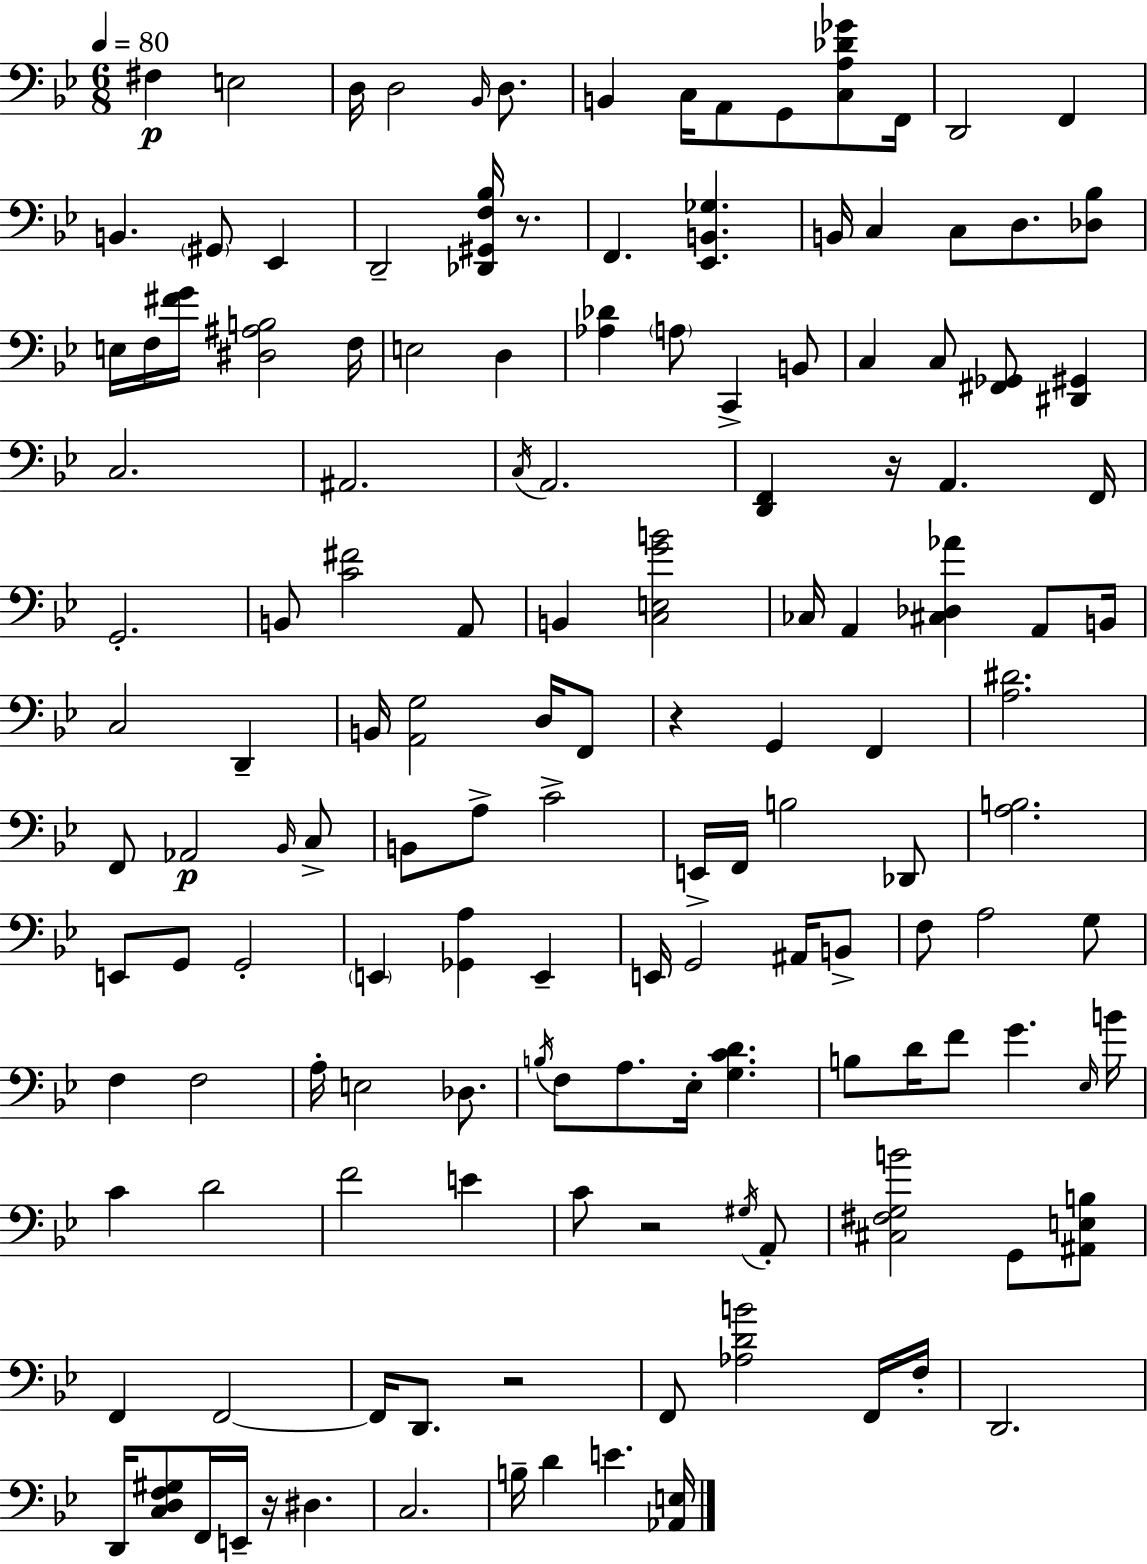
X:1
T:
M:6/8
L:1/8
Q:1/4=80
K:Gm clef=bass
!p!^F,2 =E,4 | D,/2 D,4 {B,,/2} D,3/2 | =B,,2 C,/2 A,, G,, [C,A,_D_G] F,,/2 | D,,4 F,,2 |
=B,,3 ^G,, E,,2 | !tenuto!D,,4 [_D,,^G,,F,B,]/2 z3/2 | F,,3 [E,,=B,,_G,]3 | =B,,/2 C,2 C, D,3/2 [_D,_B,] |
=E,/2 F,/2 [^FG]/2 [^D,^A,=B,]4 =F,/2 | =E,4 D,2 | [_A,_D]2 =A, !accent!C,,2 =B,, | C,2 C, [^F,,_G,,] [^D,,^G,,]2 |
C,6 | ^A,,6 | {/C,/2} A,,6 | [D,,F,,]2 z/2 A,,3 F,,/2 |
.G,,6 | =B,, [C^F]4 A,, | =B,,2 [C,=E,G=B]4 | _C,/2 A,,2 [^C,_D,_A]2 =A,, =B,,/2 |
C,4 !tenuto!D,,2 | =B,,/2 [A,,G,]4 D,/2 F,, | z2 G,,2 F,,2 | [A,^D]6 |
F,, !p!_A,,4 {B,,/2} !accent!C, | =B,, !accent!A, !accent!C4 | !accent!=E,,/2 F,,/2 =B,4 _D,, | [A,=B,]6 |
=E,, G,, .G,,4 | =E,,2 [_G,,A,]2 !tenuto!=E,,2 | =E,,/2 G,,4 ^A,,/2 !accent!=B,, | F, A,4 G, |
F,2 F,4 | .A,/2 =E,4 _D,3/2 | {/=B,/2} F, A,3/2 .E,/2 [G,CD]3 | =B, D/2 F G3 {E,/2} =B/2 |
C2 D4 | F4 =E2 | C z4 {/^G,/2} .A,, | [^C,^F,G,=B]4 G,, [^A,,=E,=B,] |
F,,2 F,,4- | F,,/2 D,,3/2 z4 | F,, [_A,D=B]4 F,,/2 .F,/2 | D,,6 |
D,,/2 [C,D,F,^G,] F,,/2 !tenuto!=E,,/2 z/2 ^D,3 | C,6 | !tenuto!=B,/2 D2 =E3 [_A,,=E,]/2 |]